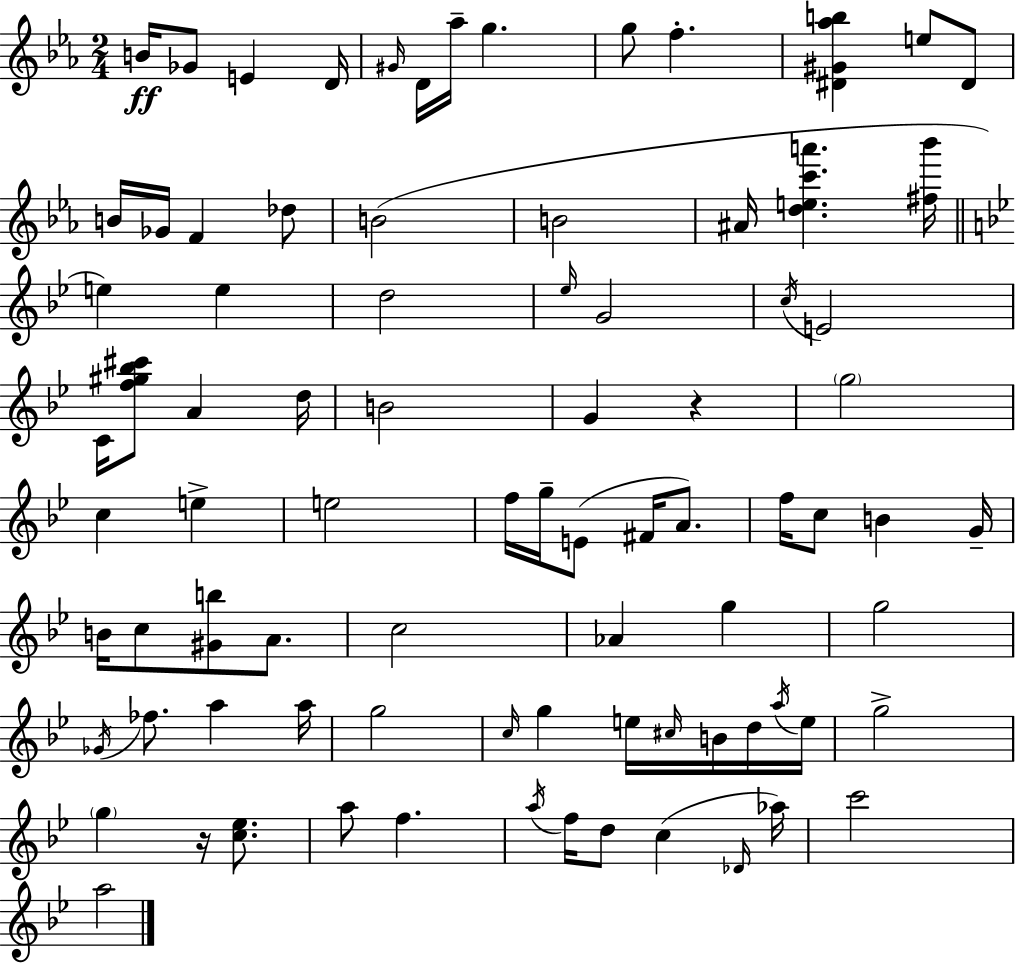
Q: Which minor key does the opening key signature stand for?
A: C minor